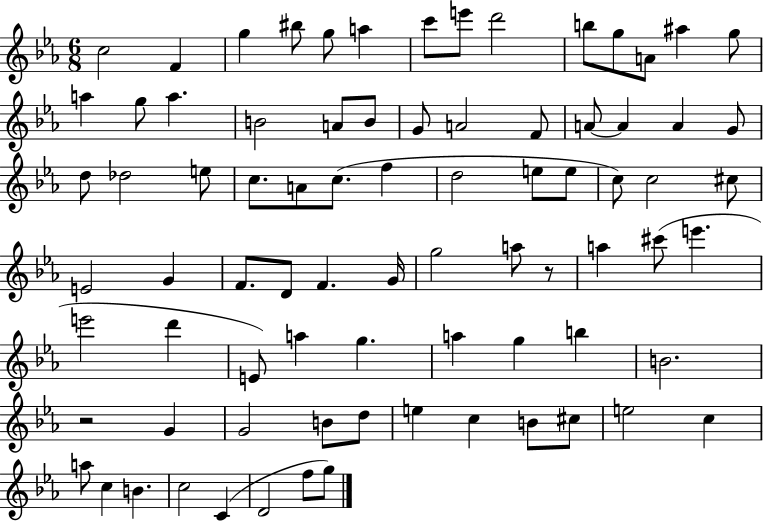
X:1
T:
M:6/8
L:1/8
K:Eb
c4 F2 | g2 ^b g =a2 | c' =e' d'4 | =b g =A ^a2 g |
=a2 g =a3 | =B4 =A =B | G =A4 F | =A- =A2 =A2 G |
d _d4 =e | c3/2 =A (c3/2 f2 | d4 =e =e | c) c4 ^c |
=E4 G2 | F3/2 D F3 G/2 | g4 =a z | =a2 (^c' =e'3 |
=e'4 d'2 | =E) =a2 g3 | =a2 g2 =b2 | =B6 |
z4 G2 | G4 =B d | =e2 c2 =B ^c | =e4 c2 |
=a c2 =B3 | c4 (C2 | D4 f g) |]